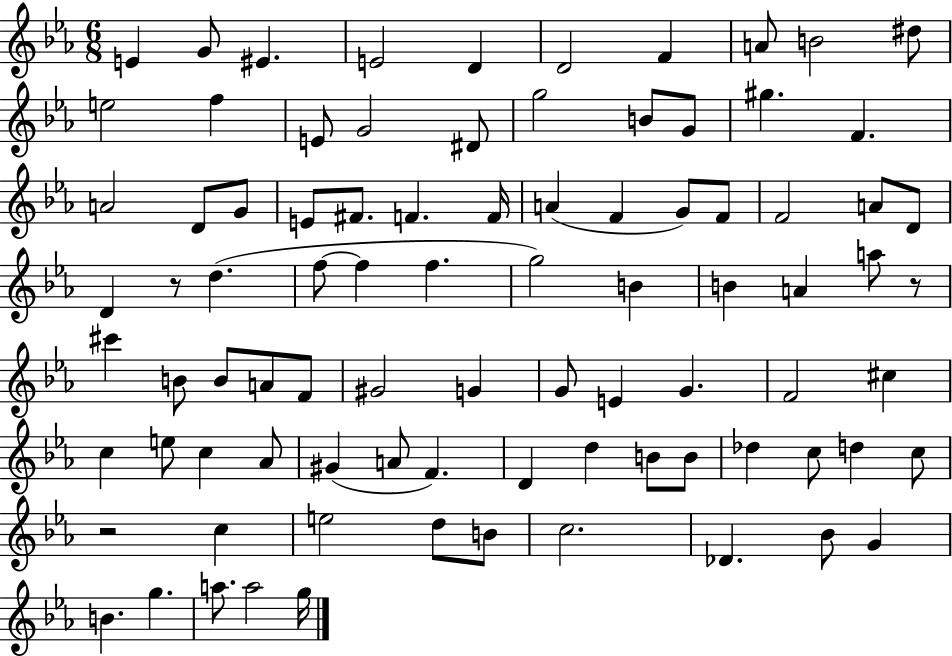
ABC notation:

X:1
T:
M:6/8
L:1/8
K:Eb
=E2 G ^E3 | =E4 D2 | D4 F2 | =A =B4 ^d |
=e4 f2 | =E G4 ^D | g4 =B G | ^g3 F3 |
=A4 D G | =E ^F3/2 =F3 =F/2 | (=A2 F2 G) F | F4 =A D |
D2 z (d3 | f- f2 f3 | g4) =B2 | =B2 =A2 =a z |
^c'2 =B =B =A F | ^G4 =G2 | G =E2 G3 | F4 ^c2 |
c2 =e c2 A | (^G2 =A F3) | D2 d2 =B =B | _d2 c =d2 c |
z4 c2 | =e4 d =B | c6 | _D3 B G2 |
=B3 g3 | =a3/2 =a4 g/2 |]